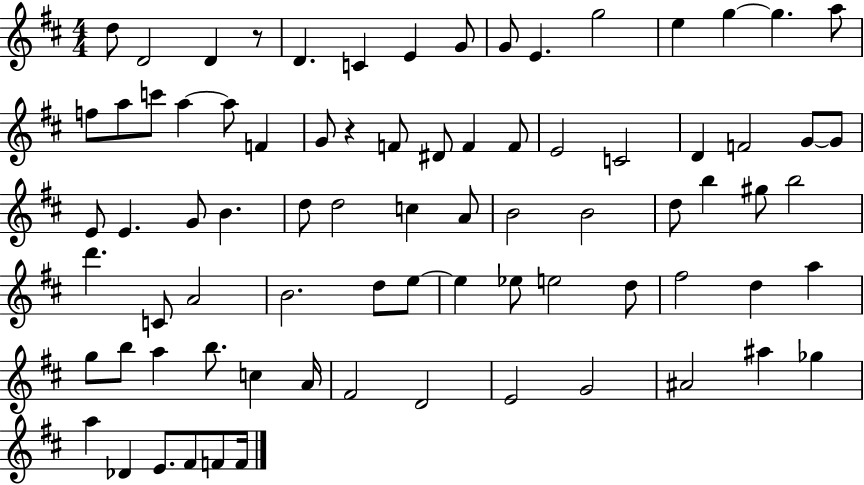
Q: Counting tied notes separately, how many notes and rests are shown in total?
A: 79